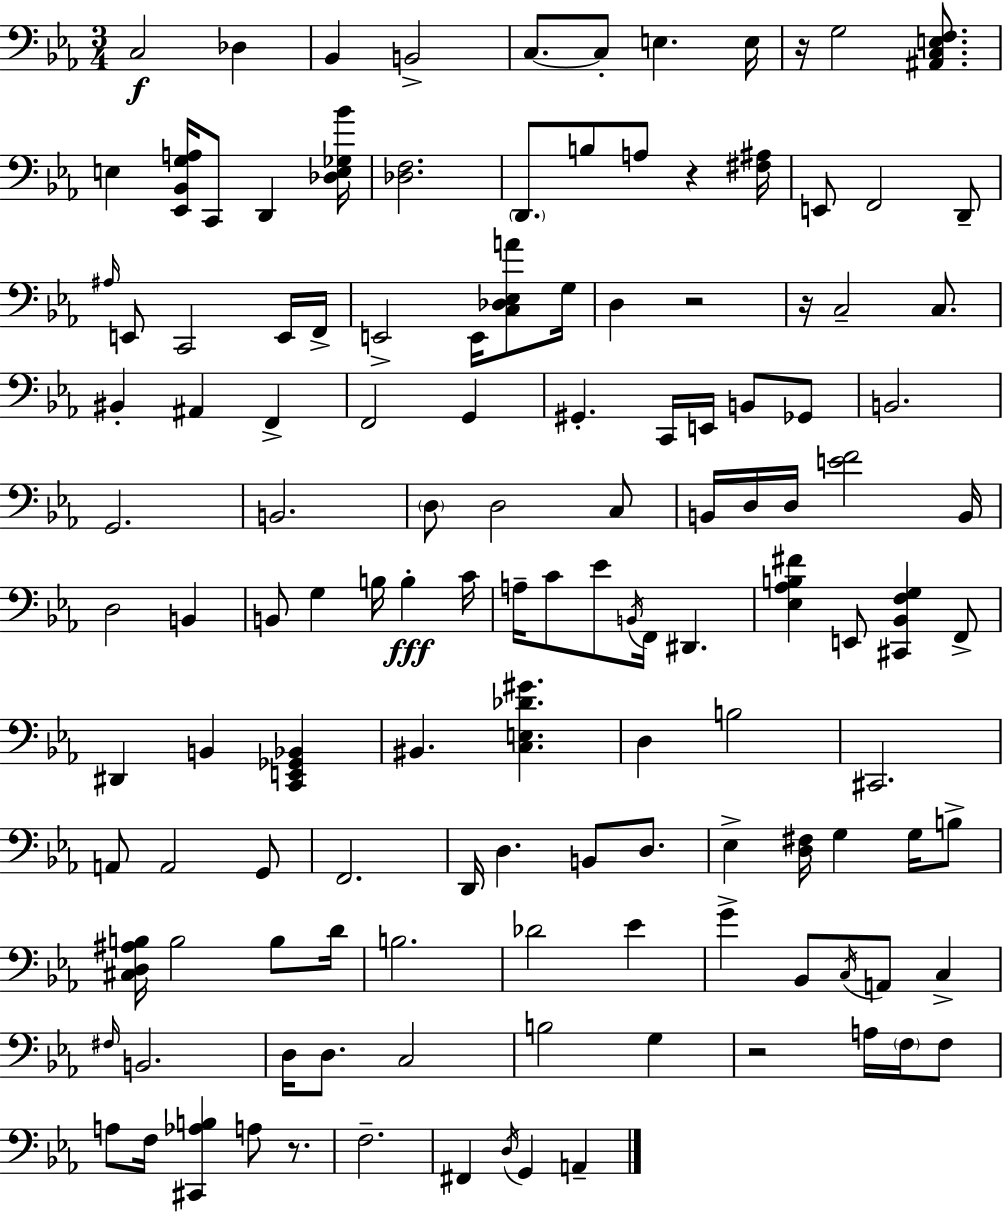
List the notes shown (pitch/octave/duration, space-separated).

C3/h Db3/q Bb2/q B2/h C3/e. C3/e E3/q. E3/s R/s G3/h [A#2,C3,E3,F3]/e. E3/q [Eb2,Bb2,G3,A3]/s C2/e D2/q [Db3,E3,Gb3,Bb4]/s [Db3,F3]/h. D2/e. B3/e A3/e R/q [F#3,A#3]/s E2/e F2/h D2/e {A#3/s} E2/e C2/h E2/s F2/s E2/h E2/s [C3,Db3,Eb3,A4]/e G3/s D3/q R/h R/s C3/h C3/e. B#2/q A#2/q F2/q F2/h G2/q G#2/q. C2/s E2/s B2/e Gb2/e B2/h. G2/h. B2/h. D3/e D3/h C3/e B2/s D3/s D3/s [E4,F4]/h B2/s D3/h B2/q B2/e G3/q B3/s B3/q C4/s A3/s C4/e Eb4/e {B2/s} F2/s D#2/q. [Eb3,Ab3,B3,F#4]/q E2/e [C#2,Bb2,F3,G3]/q F2/e D#2/q B2/q [C2,E2,Gb2,Bb2]/q B#2/q. [C3,E3,Db4,G#4]/q. D3/q B3/h C#2/h. A2/e A2/h G2/e F2/h. D2/s D3/q. B2/e D3/e. Eb3/q [D3,F#3]/s G3/q G3/s B3/e [C#3,D3,A#3,B3]/s B3/h B3/e D4/s B3/h. Db4/h Eb4/q G4/q Bb2/e {C3/s} A2/e C3/q {F#3/s} B2/h. D3/s D3/e. C3/h B3/h G3/q R/h A3/s F3/s F3/e A3/e F3/s [C#2,Ab3,B3]/q A3/e R/e. F3/h. F#2/q {D3/s} G2/q A2/q